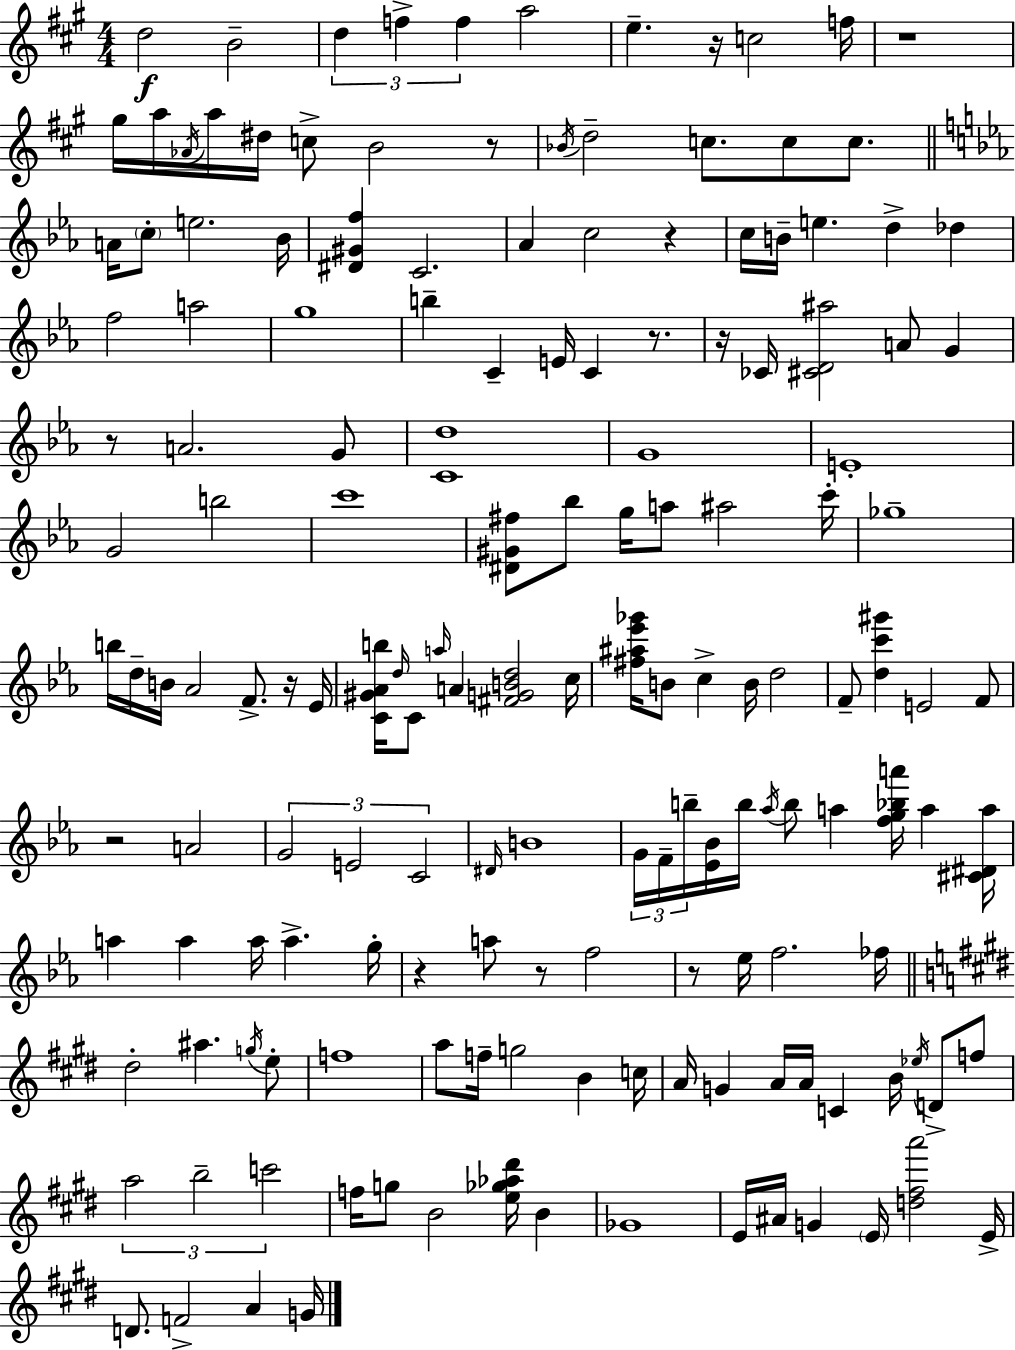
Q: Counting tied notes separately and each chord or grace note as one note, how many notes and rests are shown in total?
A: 159